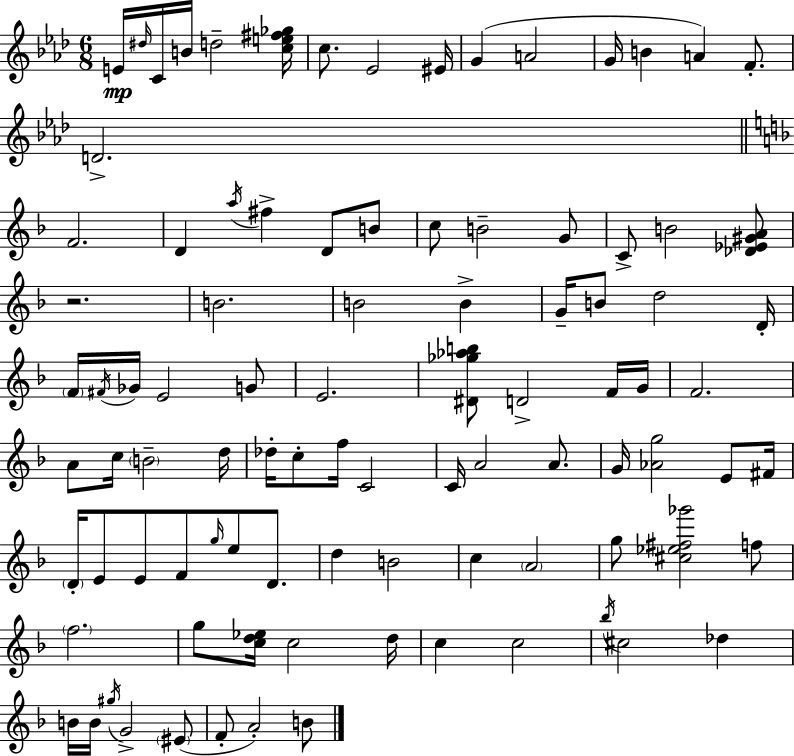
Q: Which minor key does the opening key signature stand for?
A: F minor